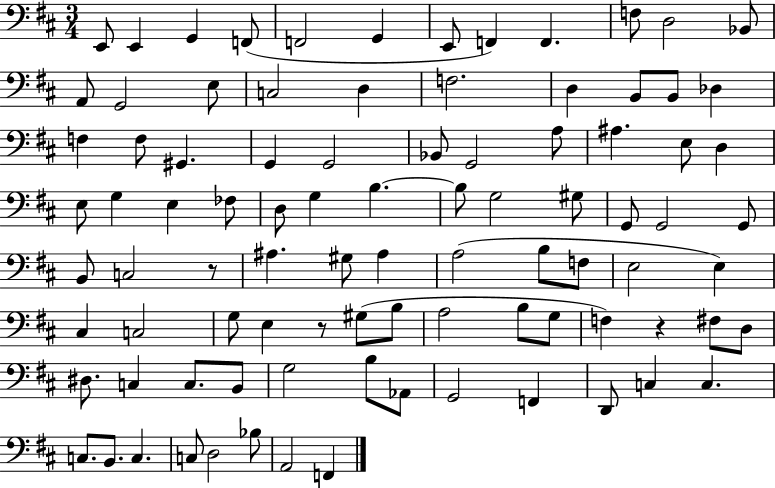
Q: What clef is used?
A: bass